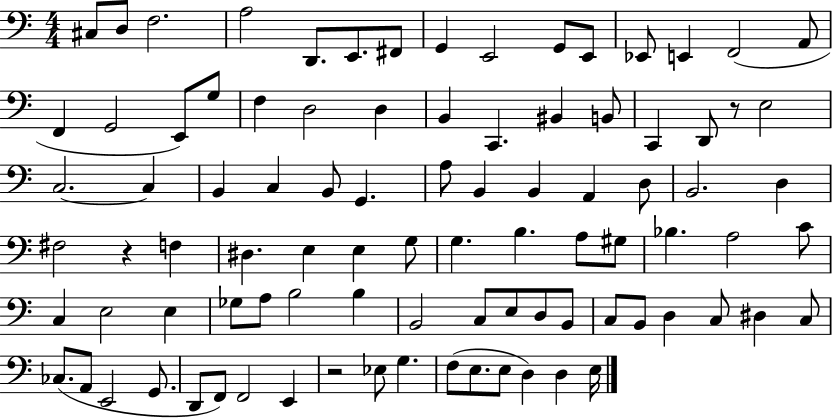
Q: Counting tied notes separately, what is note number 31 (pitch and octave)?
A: C3